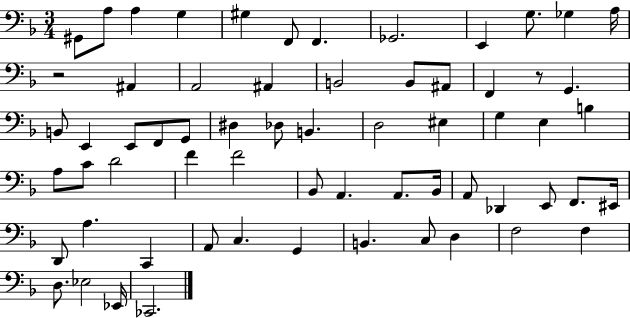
X:1
T:
M:3/4
L:1/8
K:F clef=bass
^G,, A, A,2 =G,2 | ^G,2 F,, F,,3 | _G,,6 | E,,2 G,3/2 _G,2 A,/2 |
z4 ^A,,2 | A,,4 ^A,,2 | =B,,4 =B,, ^A,, | F,,2 z G,,3 |
=B,, E,,2 E,, F,, G,, | ^D,2 _D, =B,,3 | D,4 ^E,2 | G,2 E,2 =B,2 |
A, C D4 | F2 F4 | B,, A,,3 A,,3/2 B,,/2 | A,, _D,,2 E,, F,,3/2 ^E,,/2 |
D,, A,3 C,,2 | A,, C,3 G,,2 | =B,,3 C, D,2 | F,4 F,2 |
D,3/2 _E,4 _E,,/2 | _C,,6 |]